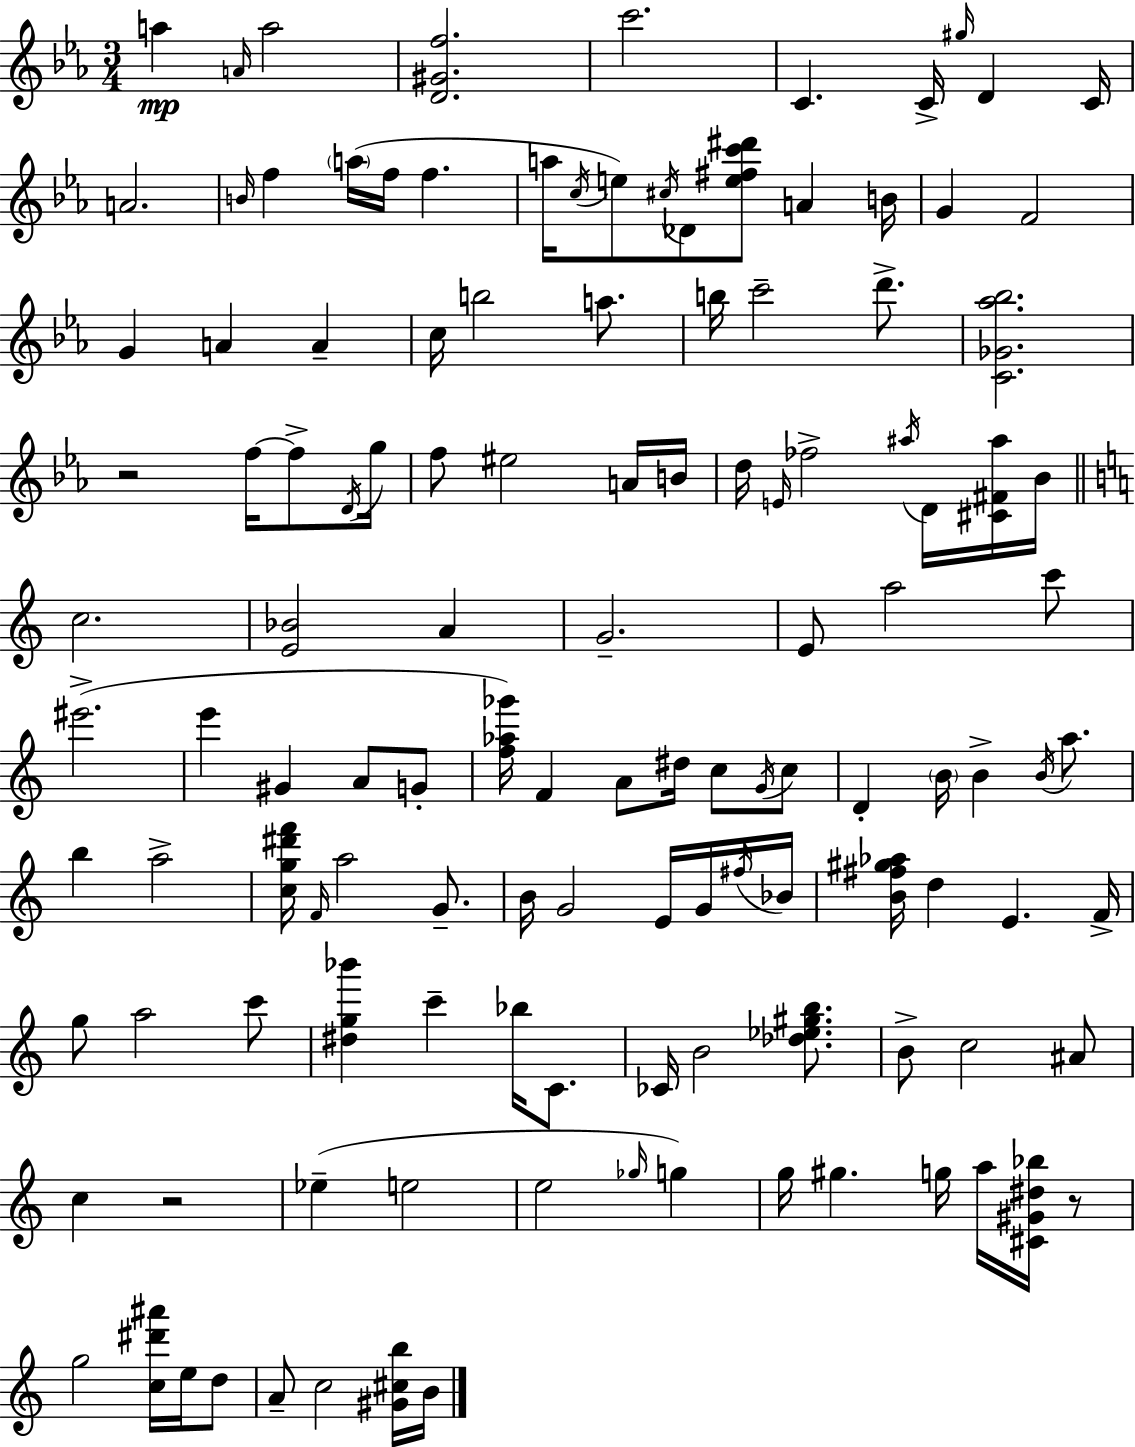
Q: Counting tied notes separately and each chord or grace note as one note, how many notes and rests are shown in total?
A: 126